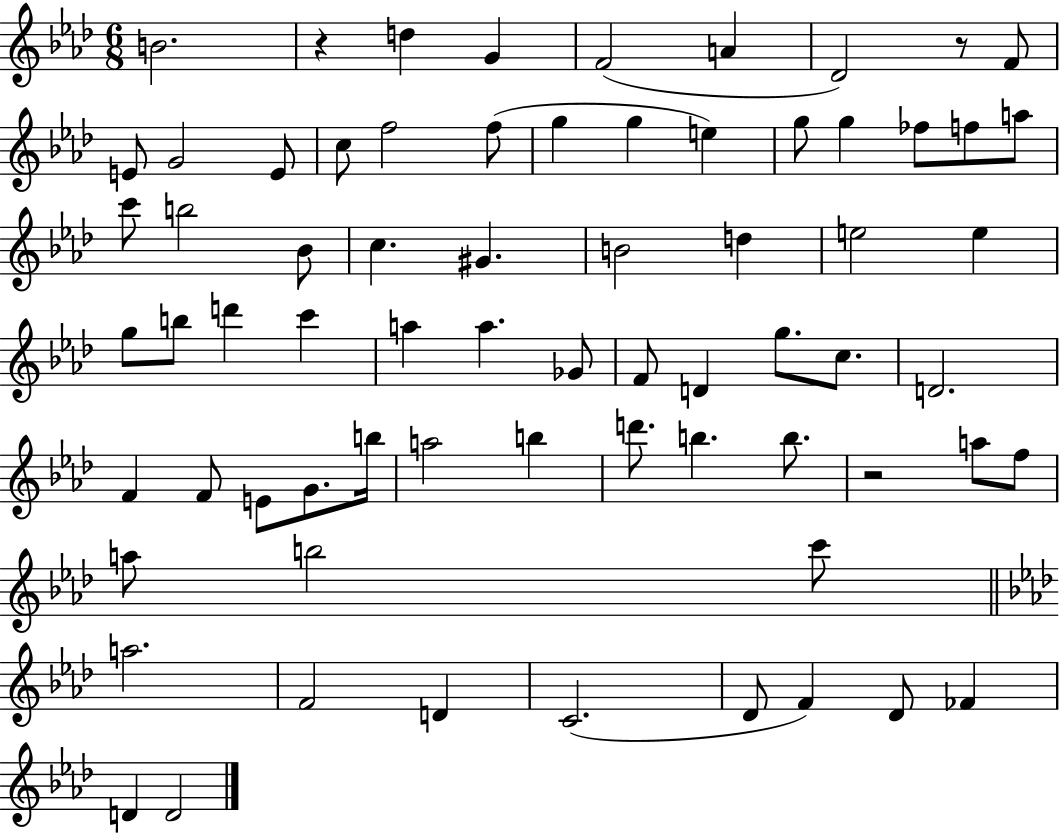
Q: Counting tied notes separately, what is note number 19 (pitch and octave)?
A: Fb5